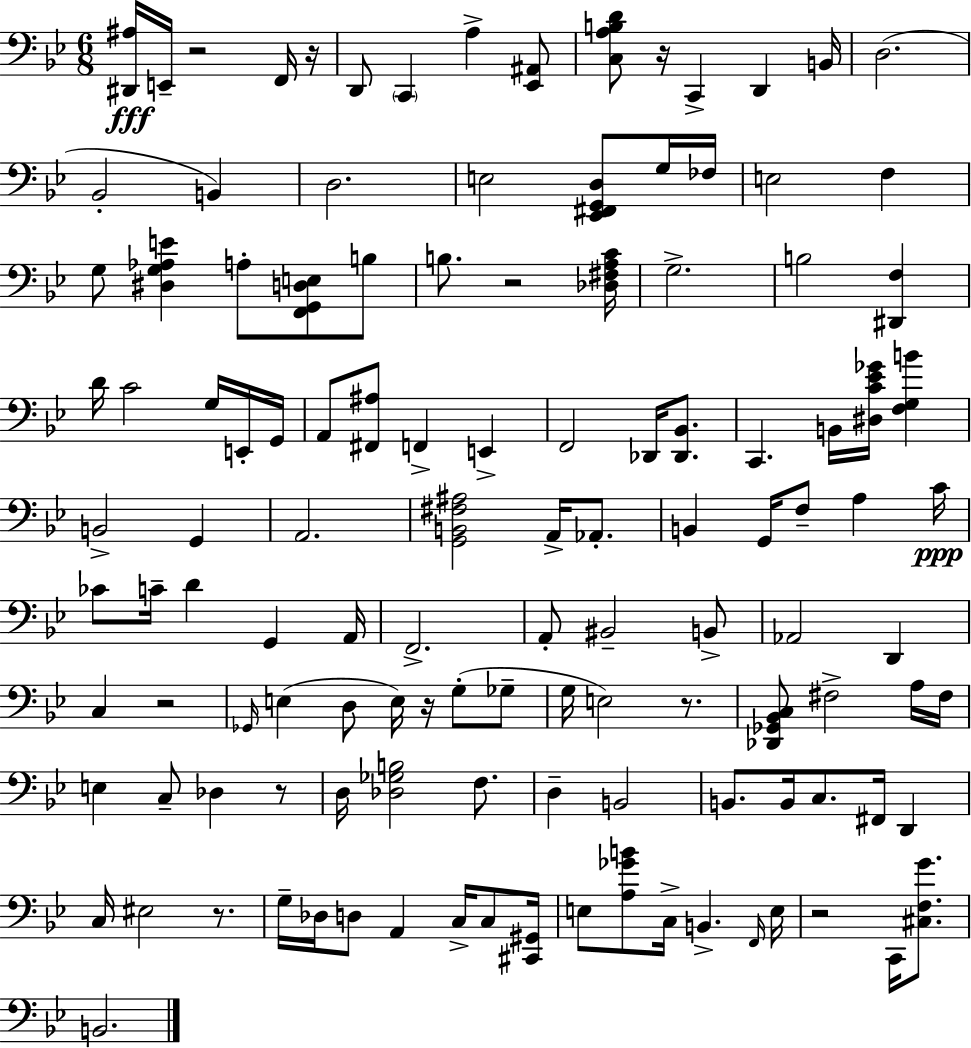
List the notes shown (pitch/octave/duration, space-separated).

[D#2,A#3]/s E2/s R/h F2/s R/s D2/e C2/q A3/q [Eb2,A#2]/e [C3,A3,B3,D4]/e R/s C2/q D2/q B2/s D3/h. Bb2/h B2/q D3/h. E3/h [Eb2,F#2,G2,D3]/e G3/s Fb3/s E3/h F3/q G3/e [D#3,G3,Ab3,E4]/q A3/e [F2,G2,D3,E3]/e B3/e B3/e. R/h [Db3,F#3,A3,C4]/s G3/h. B3/h [D#2,F3]/q D4/s C4/h G3/s E2/s G2/s A2/e [F#2,A#3]/e F2/q E2/q F2/h Db2/s [Db2,Bb2]/e. C2/q. B2/s [D#3,C4,Eb4,Gb4]/s [F3,G3,B4]/q B2/h G2/q A2/h. [G2,B2,F#3,A#3]/h A2/s Ab2/e. B2/q G2/s F3/e A3/q C4/s Cb4/e C4/s D4/q G2/q A2/s F2/h. A2/e B#2/h B2/e Ab2/h D2/q C3/q R/h {Gb2/s} E3/q D3/e E3/s R/s G3/e Gb3/e G3/s E3/h R/e. [Db2,Gb2,Bb2,C3]/e F#3/h A3/s F#3/s E3/q C3/e Db3/q R/e D3/s [Db3,Gb3,B3]/h F3/e. D3/q B2/h B2/e. B2/s C3/e. F#2/s D2/q C3/s E#3/h R/e. G3/s Db3/s D3/e A2/q C3/s C3/e [C#2,G#2]/s E3/e [A3,Gb4,B4]/e C3/s B2/q. {F2/s} E3/s R/h C2/s [C#3,F3,G4]/e. B2/h.